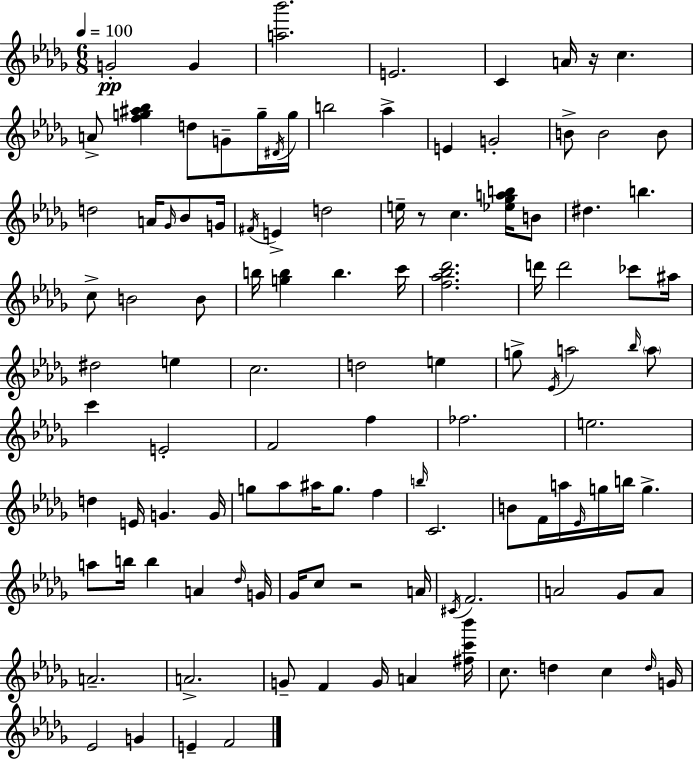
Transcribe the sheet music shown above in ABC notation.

X:1
T:
M:6/8
L:1/8
Q:1/4=100
K:Bbm
!pp!.=G4 =G2 | [=ab']6 | =E6 | C2 =A/2 z/2 c3 |
!accent!=A [f=g^ab]2 =d !tenuto!=G !tenuto!=g/2 {/^D/2} =g/2 | =b4 !accent!a2 | =E2 .=G4 | !accent!=B =B4 =B |
=d4 =A/2 {G/2} B =G/2 | {/^F/2} !accent!=E2 =d4 | !tenuto!=e/2 z c3 [_eg=a=b]/2 =B | ^d3 =b3 |
!accent!c =B4 =B | =b/2 [=g=b]2 =b3 c'/2 | [fabd']6 | =d'/2 =d'4 _c' ^a/2 |
^d4 =e2 | c6 | =d4 =e2 | !accent!=g {/E/2} =a4 {b/2} =a |
c'2 .=E4 | F4 f2 | _f6 | =e6 |
=d2 =E/2 =G3 =G/2 | =g a ^a/2 =g3/2 f2 | {=b/2} C6 | =B F/2 =a/2 {E/2} =g/2 =b/2 !accent!=g3 |
=a =b/2 =b2 =A2 {d/2} =G/2 | G/2 c z4 =A/2 | {/^C/2} F6 | =A4 G =A |
!tenuto!=A6 | !accent!=A6 | !tenuto!=G F2 =G/2 =A2 [^fc'b']/2 | c3/2 =d2 c2 {=d/2} =G/2 |
E4 =G2 | !tenuto!=E2 F4 |]